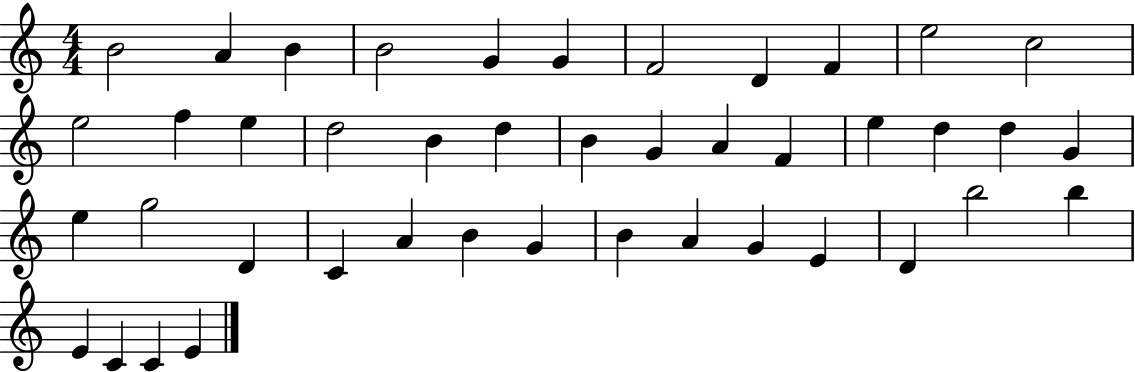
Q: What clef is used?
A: treble